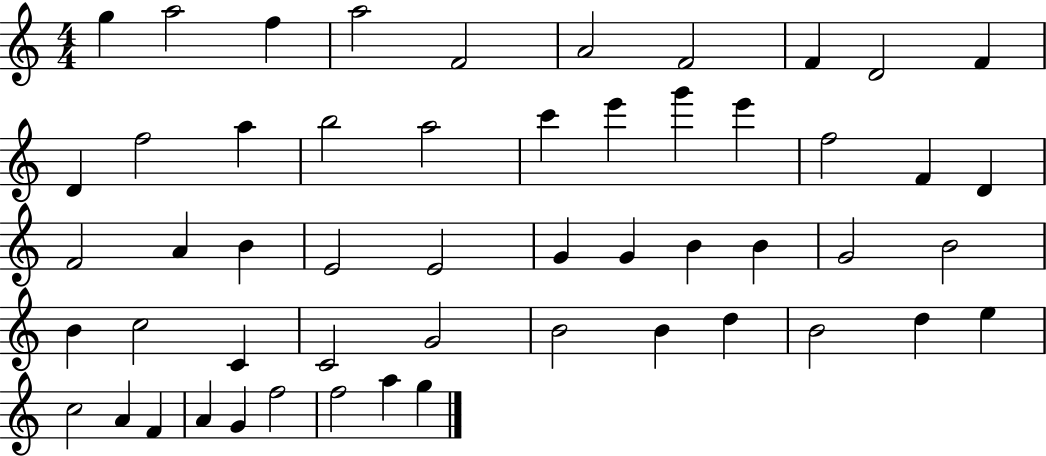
{
  \clef treble
  \numericTimeSignature
  \time 4/4
  \key c \major
  g''4 a''2 f''4 | a''2 f'2 | a'2 f'2 | f'4 d'2 f'4 | \break d'4 f''2 a''4 | b''2 a''2 | c'''4 e'''4 g'''4 e'''4 | f''2 f'4 d'4 | \break f'2 a'4 b'4 | e'2 e'2 | g'4 g'4 b'4 b'4 | g'2 b'2 | \break b'4 c''2 c'4 | c'2 g'2 | b'2 b'4 d''4 | b'2 d''4 e''4 | \break c''2 a'4 f'4 | a'4 g'4 f''2 | f''2 a''4 g''4 | \bar "|."
}